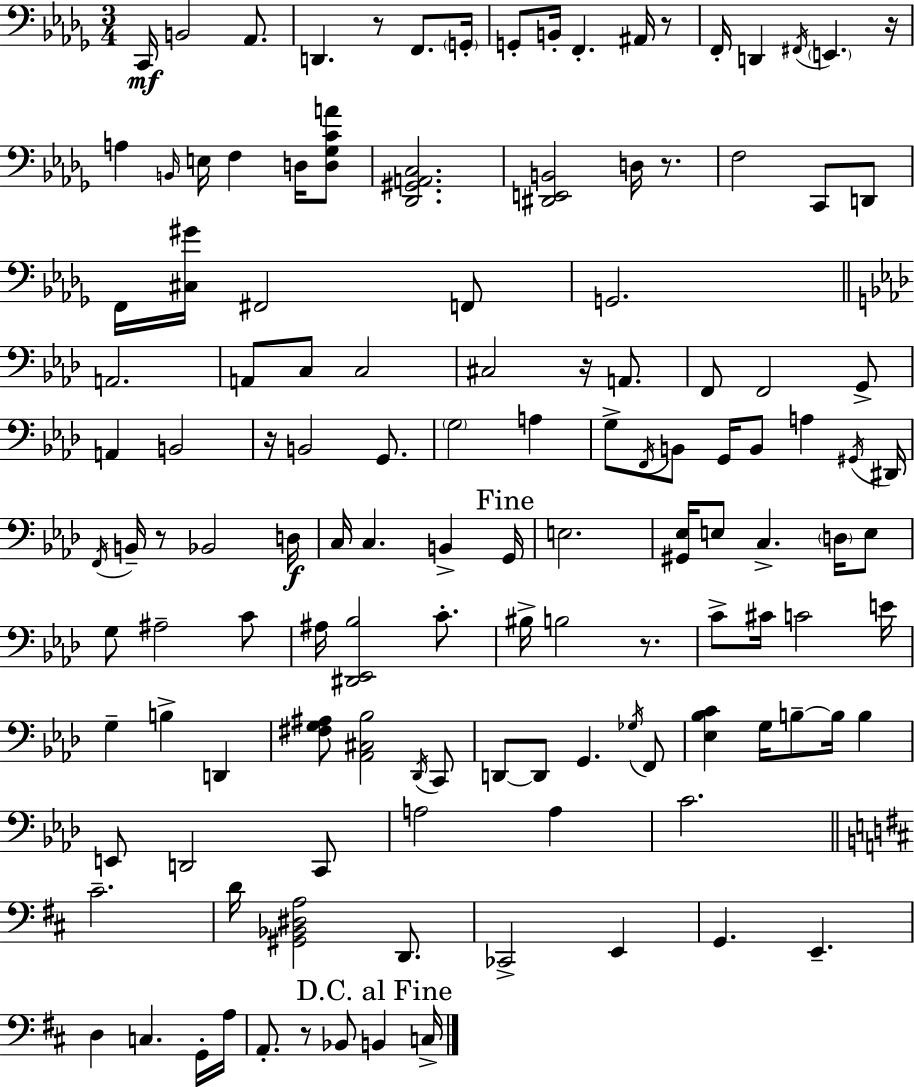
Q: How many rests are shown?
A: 9